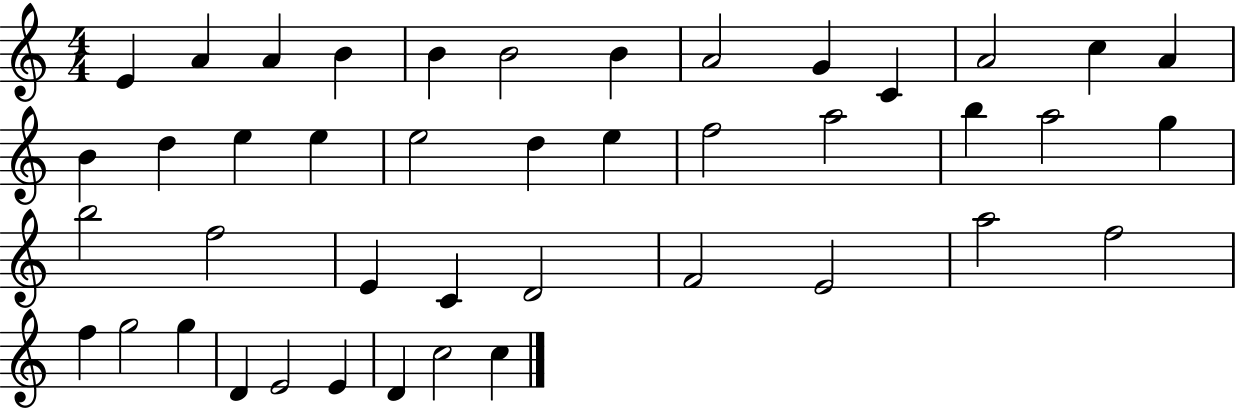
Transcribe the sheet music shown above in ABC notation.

X:1
T:
M:4/4
L:1/8
K:C
E2 A2 A2 B2 | B2 B4 B2 | A4 G2 C2 | A4 c2 A2 |
B2 d2 e2 e2 | e4 d2 e2 | f4 a4 | b2 a4 g2 |
b4 f4 | E2 C2 D4 | F4 E4 | a4 f4 |
f2 g4 g2 | D2 E4 E2 | D2 c4 c2 |]